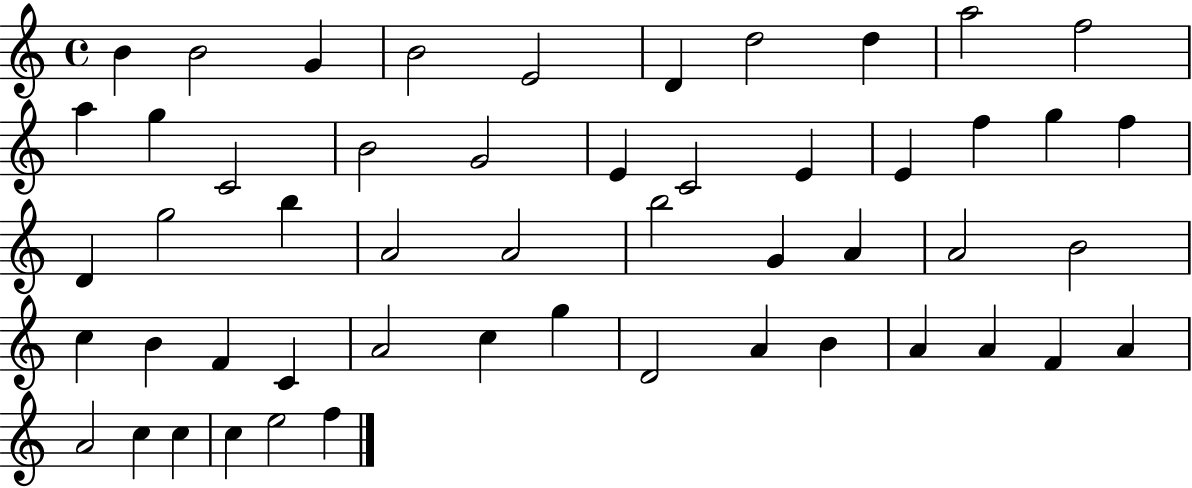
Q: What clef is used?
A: treble